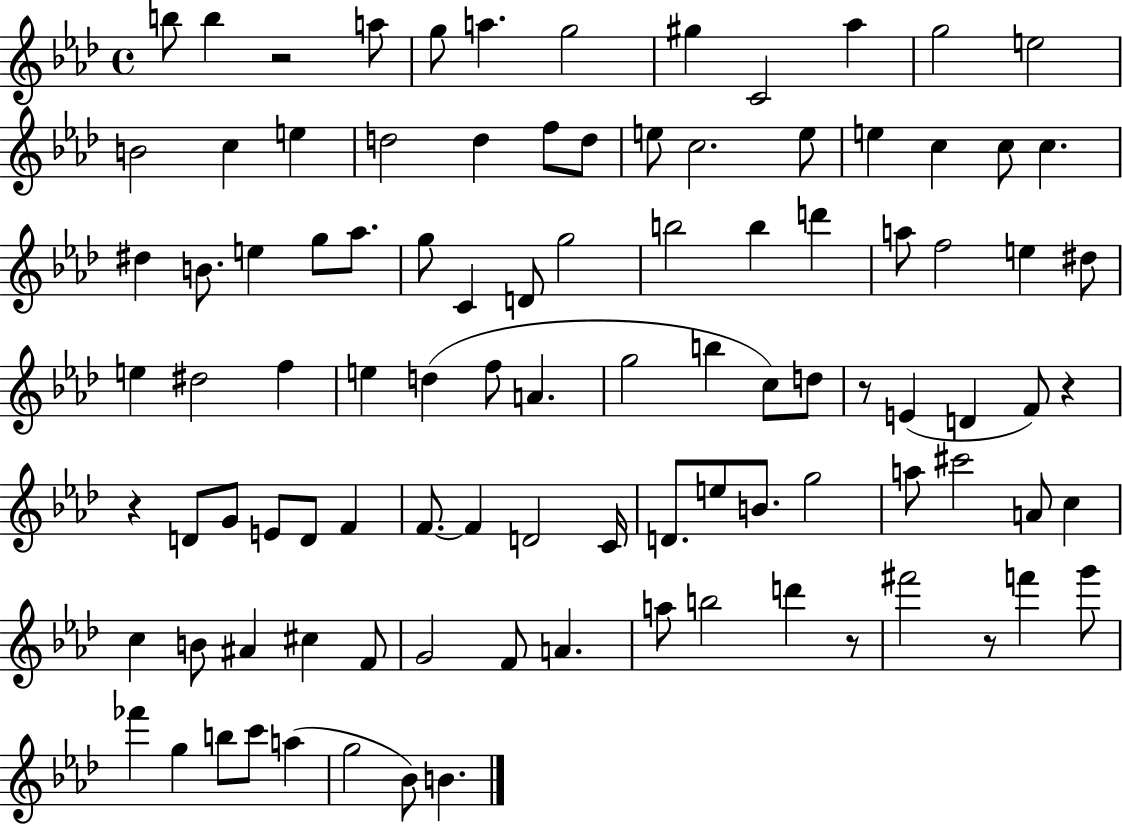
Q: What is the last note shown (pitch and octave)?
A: B4